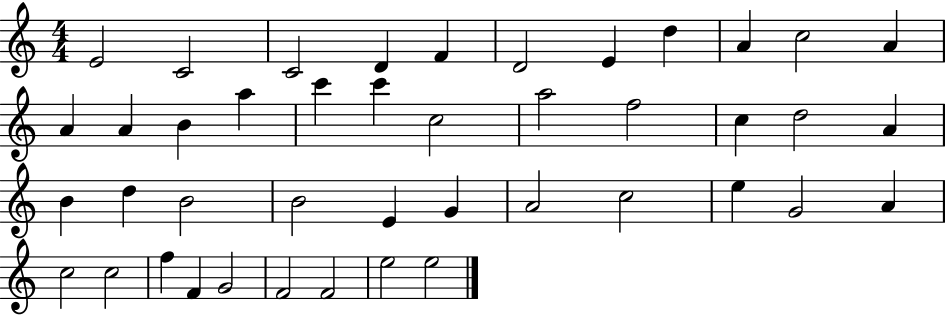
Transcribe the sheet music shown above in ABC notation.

X:1
T:
M:4/4
L:1/8
K:C
E4 C4 | C4 D2 F2 | D4 E2 d2 | A2 c4 A2 |
A2 A2 B2 a2 | c'2 c'2 c4 | a4 f4 | c2 d4 A2 |
B2 d2 B4 | B4 E2 G2 | A4 c4 | e2 G4 A2 |
c4 c4 | f2 F2 G4 | F4 F4 | e4 e4 |]